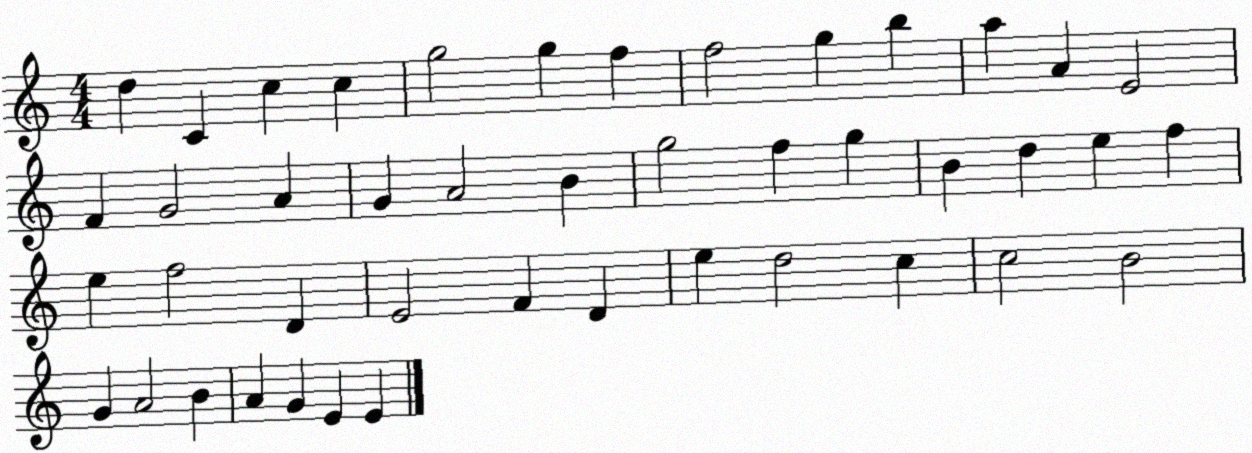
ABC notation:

X:1
T:
M:4/4
L:1/8
K:C
d2 C2 c2 c2 | g4 g2 f2 | f4 g2 b2 | a2 A2 E4 |
F2 G4 A2 | G2 A4 B2 | g4 f2 g2 | B2 d2 e2 f2 |
e2 f4 D2 | E4 F2 D2 | e2 d4 c2 | c4 B4 |
G2 A4 B2 | A2 G2 E2 E2 |]